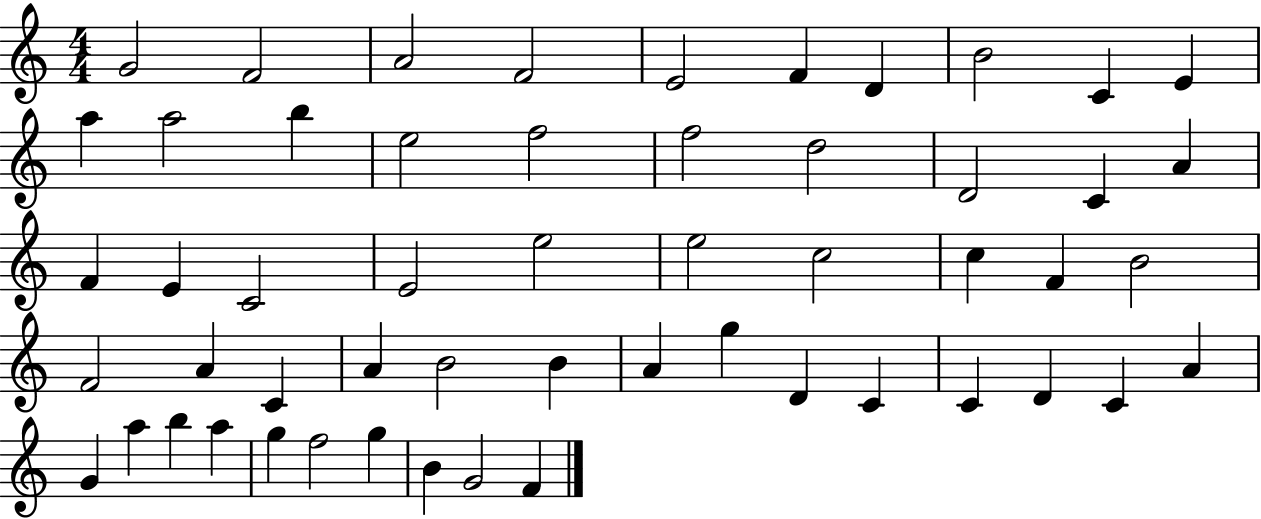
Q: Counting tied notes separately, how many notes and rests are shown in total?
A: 54